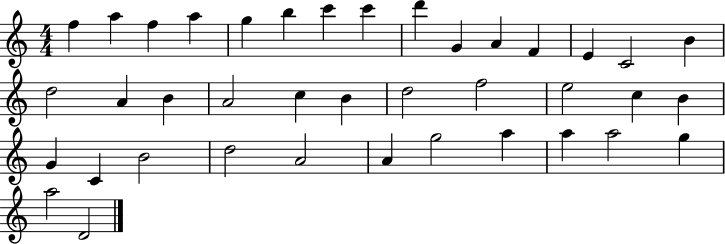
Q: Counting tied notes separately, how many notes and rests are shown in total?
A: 39